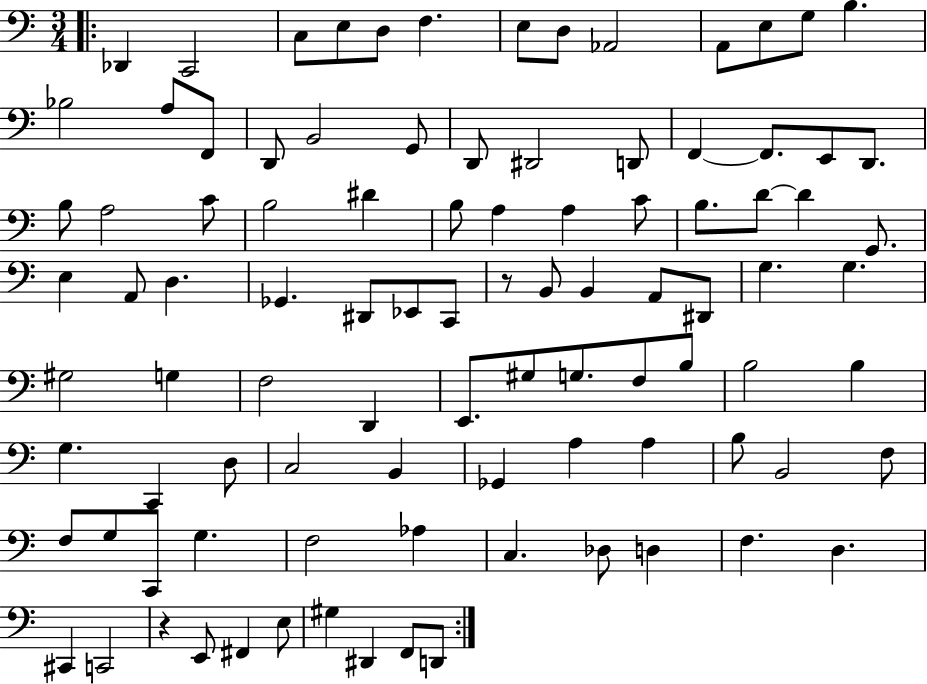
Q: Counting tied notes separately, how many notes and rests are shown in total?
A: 96